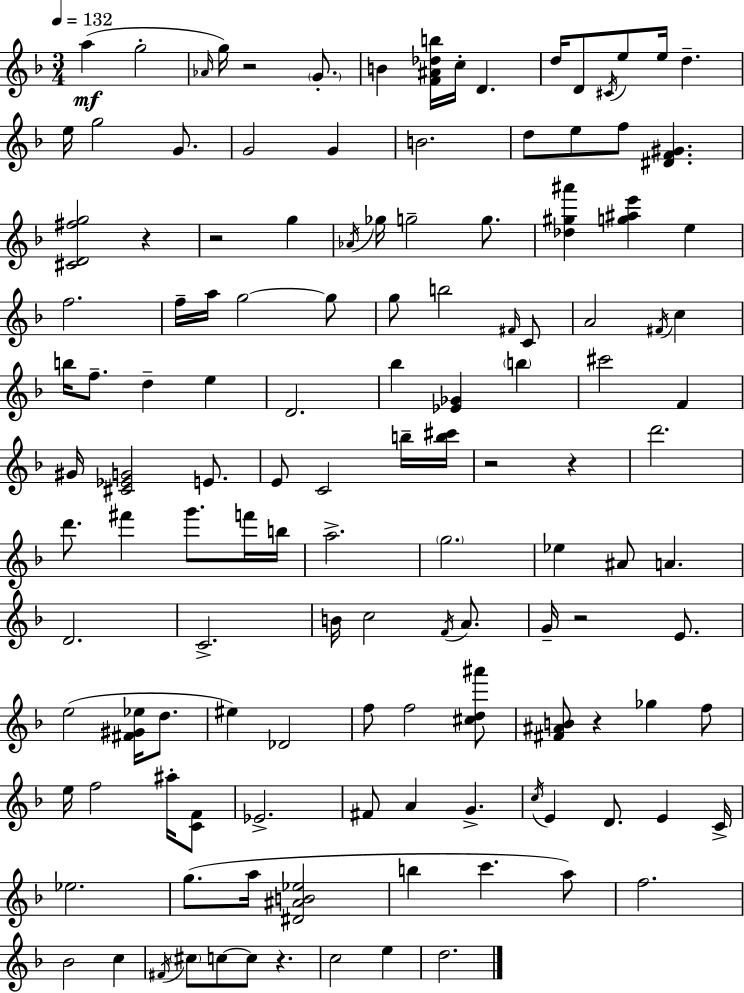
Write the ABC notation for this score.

X:1
T:
M:3/4
L:1/8
Q:1/4=132
K:F
(!mf!a2 .g4 | {_A/2} g/2) z4 .G3/2 | =B2 [F^A_d=b]/2 .c/2 =D3 | d/2 D {/^C/2} e e/2 !tenuto!d3 |
e/2 g4 G3/2 | G4 G2 | =B6 | d e f [^DF^G]3 |
[^CD^fg]4 z2 | z4 g2 | {/_A/2} _g/2 !tenuto!=g4 =g3/2 | [_d^g^a']2 [=g^ae']2 e2 |
f6 | !tenuto!f/2 a/2 g4- g | g =b4 {^F/2} C | A4 {/^F/2} c2 |
=b/2 !tenuto!f3/2 !tenuto!d2 e2 | D6 | b2 [_E_G]2 =b2 | ^c'4 F2 |
^G/2 [^C_E=G]4 =E3/2 | E C4 !tenuto!=b/2 [=b^c']/2 | z4 z2 | d'6 |
d'3/2 ^f'2 g'3/2 =f'/2 =b/2 | !accent!a6 | g6 | _e2 ^A =A3 |
D6 | !accent!C6 | =B/2 c4 {/F/2} A3/2 | !tenuto!G/2 z4 E3/2 |
(e4 [^F^G_e]/2 d3/2 | ^e2) _D4 | f f4 [^cd^a'] | [^F^A=B] z2 _g2 =f |
e/2 f4 .^a/2 [CF] | !accent!_E6 | ^F A2 !accent!G3 | {/c/2} E2 D3/2 E2 !accent!C/2 |
_e6 | (g3/2 a/2 [^D^A=B_e]4 | =b2 c'3 a) | f6 |
B4 c2 | {/^F/2} ^c =c- =c z3 | c4 e2 | d6 |]